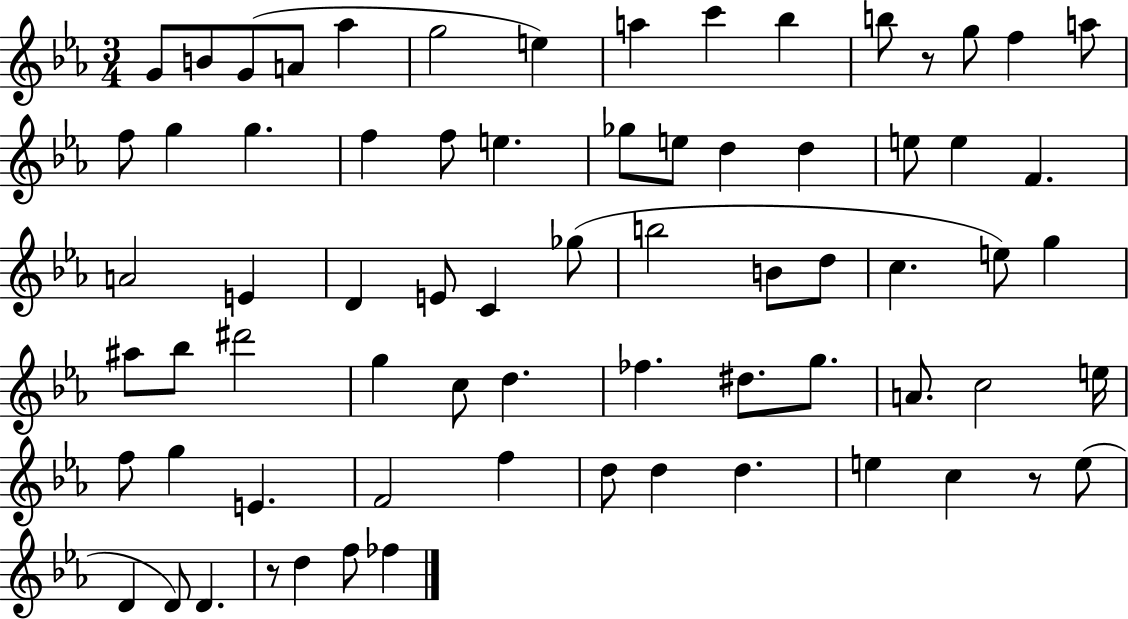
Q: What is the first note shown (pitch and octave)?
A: G4